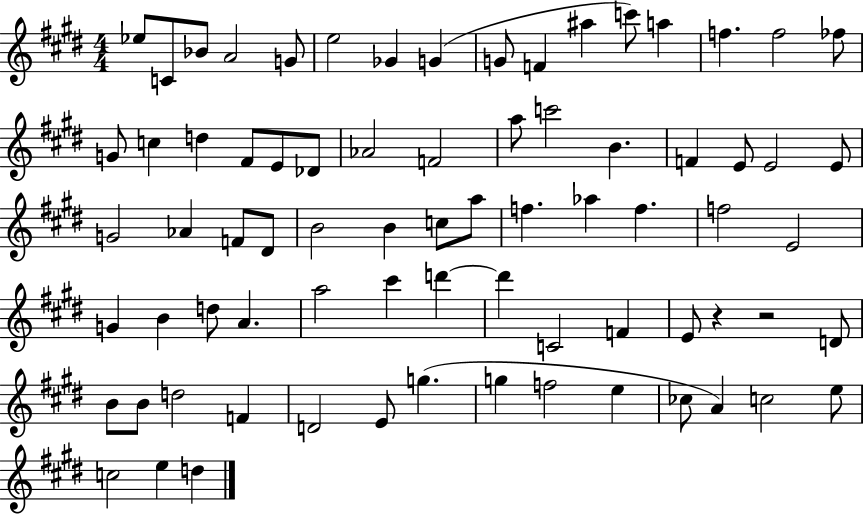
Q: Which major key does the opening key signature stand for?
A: E major